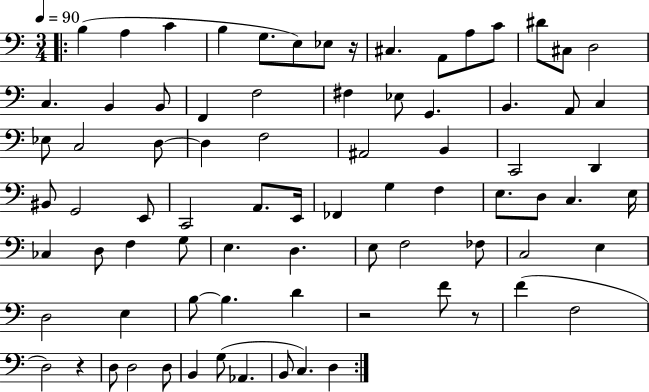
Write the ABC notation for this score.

X:1
T:
M:3/4
L:1/8
Q:1/4=90
K:C clef=bass
|: (B,2 A,2 C2 | B,2 G,3/2 E,) _E, z/2 | ^C,3 A,, A, =C | ^D ^C, =D,4 |
C,3 B,,2 B,, | F,,2 F,4 | ^F,2 _E, G,,3 | B,,3 A,, C,2 |
_E, C,4 D,- | D,2 F,4 | ^A,,4 B,,2 | C,,4 D,,2 |
^B,, G,,4 E,, | C,,4 A,,3/2 E,,/2 | _F,,2 G,2 =F,2 | E,3/2 D, C,3 E,/2 |
_C,2 D, F,2 G, | E,3 D,3 | E, F,4 _F, | C,4 E,2 |
D,4 E,2 | B,- B,3 D2 | z4 F z | (F2 F,4 |
D,4) z2 | D, D,4 D, | B,,2 (G, _A,,3 | B,, C,3) D,2 :|